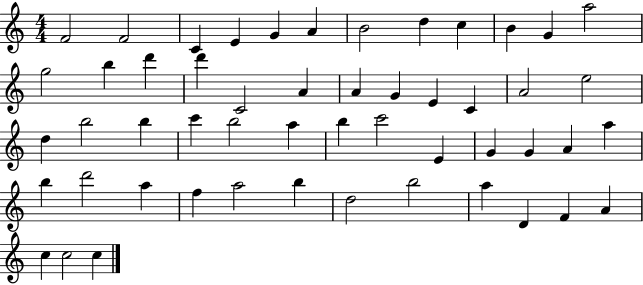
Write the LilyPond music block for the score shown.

{
  \clef treble
  \numericTimeSignature
  \time 4/4
  \key c \major
  f'2 f'2 | c'4 e'4 g'4 a'4 | b'2 d''4 c''4 | b'4 g'4 a''2 | \break g''2 b''4 d'''4 | d'''4 c'2 a'4 | a'4 g'4 e'4 c'4 | a'2 e''2 | \break d''4 b''2 b''4 | c'''4 b''2 a''4 | b''4 c'''2 e'4 | g'4 g'4 a'4 a''4 | \break b''4 d'''2 a''4 | f''4 a''2 b''4 | d''2 b''2 | a''4 d'4 f'4 a'4 | \break c''4 c''2 c''4 | \bar "|."
}